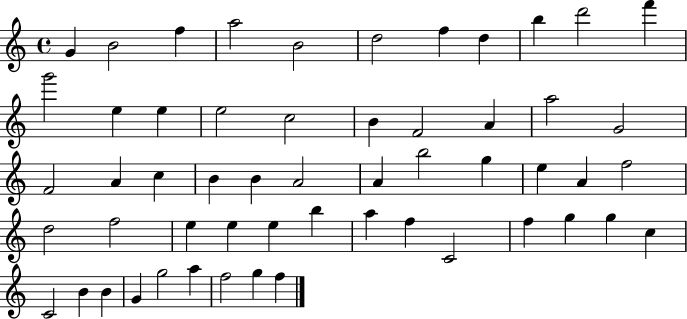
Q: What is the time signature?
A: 4/4